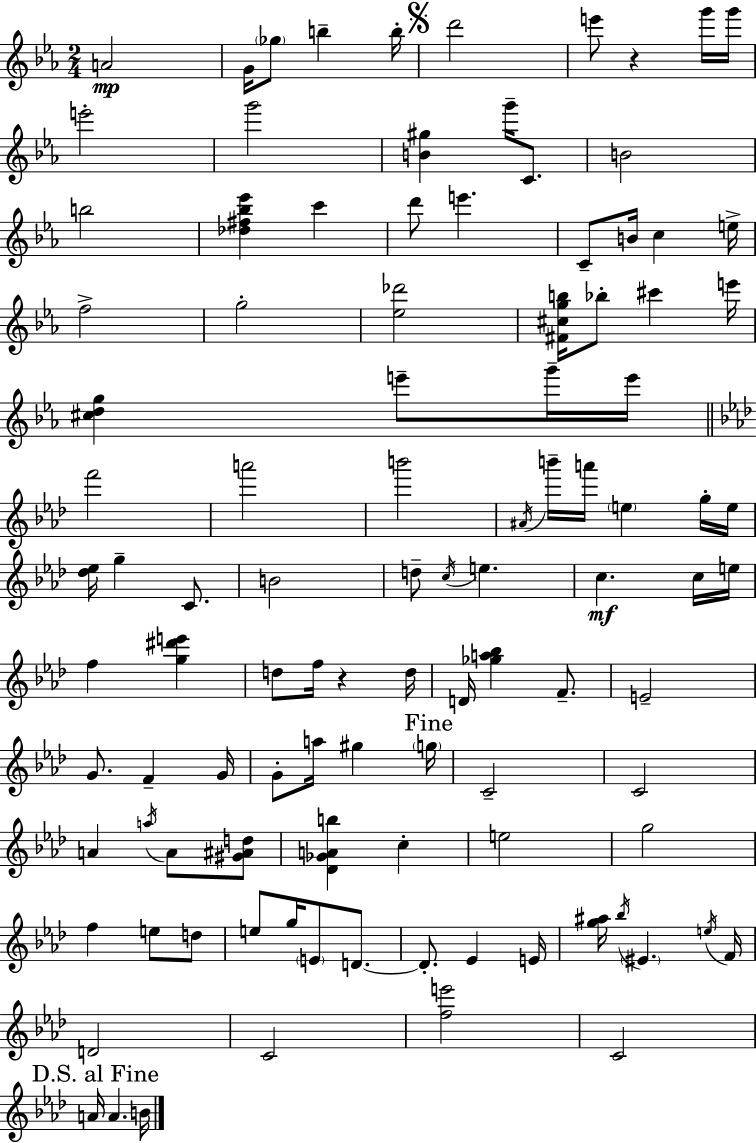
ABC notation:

X:1
T:
M:2/4
L:1/8
K:Eb
!mp!=A4 | G/2 _g !tenuto!=b2 .=b/2 !segno!| d'4 | =e' z2 g'/2 g'/2 |
.=e'4 | g'4 | [=B^g]2 !tenuto!=g'/2 C3/2 | =B4 |
=b4 | [_d^fbe']2 c'2 | d' =e'3 | !tenuto!C =B/2 c2 !accent!=e/2 |
!accent!f4 | .g4 | [e_d']4 | [^F^cg=b]/2 ._b ^c'2 =e'/2 |
[^cdg]2 !tenuto!=e' !tenuto!g'/2 =e'/2 ||
K:Fm
f'4 | =a'4 | =b'4 | {/^A/2} !tenuto!=b'/2 =a'/2 =e2 .g/2 =e/2 |
[de]/2 !tenuto!g2 C3/2 | =B4 | !tenuto!=d {/c/2} =e3 | !mf!c3 c/2 =e/2 |
f2 [g^d'=e']2 | =d f/2 z2 =d/2 | =D/2 [_g=ab]2 !tenuto!F3/2 | !tenuto!=E4 |
G3/2 !tenuto!F2 G/2 | .G =a/2 ^g2 =g/2 "^Fine"| !tenuto!C4 | C4 |
=A2 {/=a/2} =A [^G^A=d] | [D_G=A=b]2 .c2 | =e4 | g4 |
f2 =e =d | =e g/2 =E =D3/2- | .=D3/2 E2 =E/2 | [g^a]/2 {/b/2} ^E3 {/=e/2} F/2 |
=D4 | C4 | [f=e']4 | C4 |
=A/2 =A3 =B/2 "^D.S. al Fine"|]